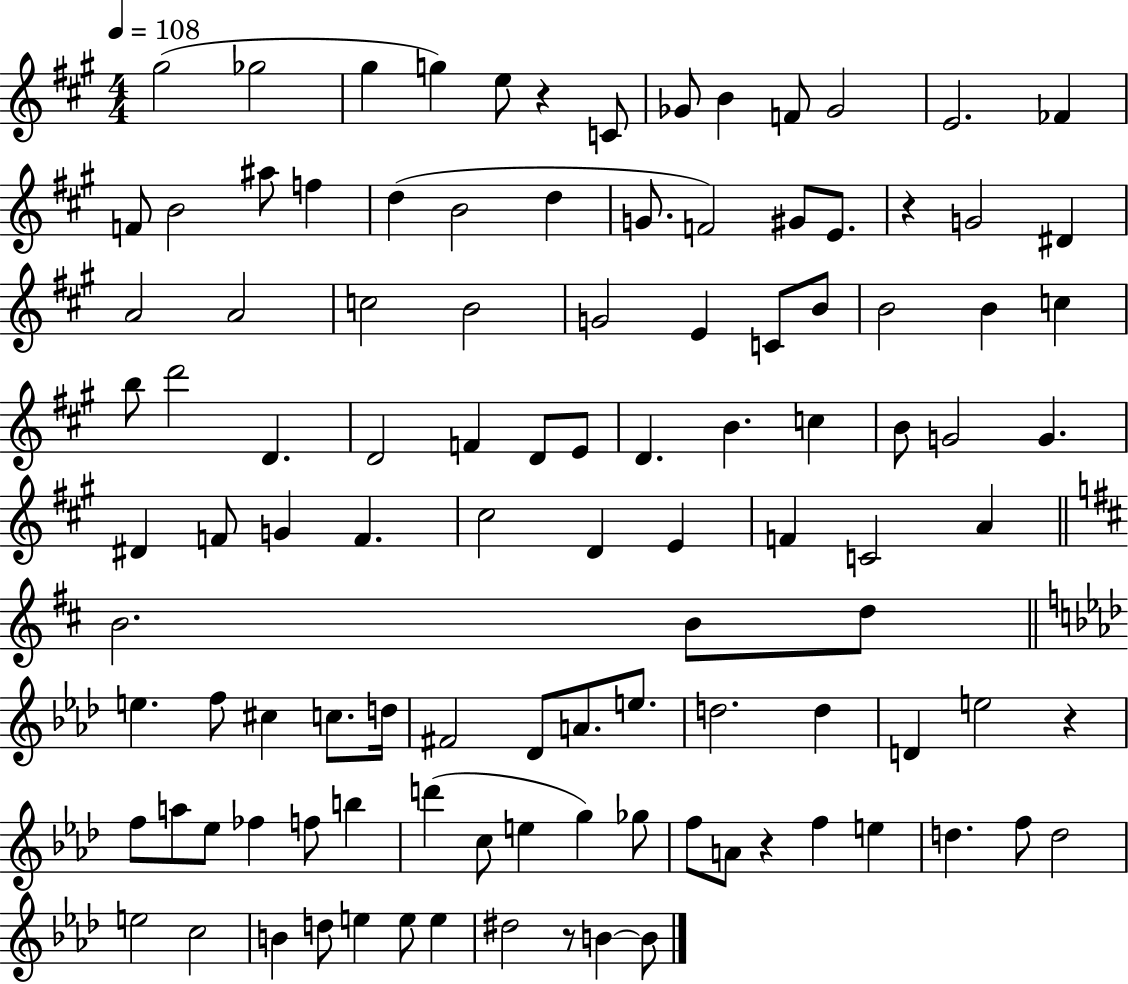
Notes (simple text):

G#5/h Gb5/h G#5/q G5/q E5/e R/q C4/e Gb4/e B4/q F4/e Gb4/h E4/h. Fb4/q F4/e B4/h A#5/e F5/q D5/q B4/h D5/q G4/e. F4/h G#4/e E4/e. R/q G4/h D#4/q A4/h A4/h C5/h B4/h G4/h E4/q C4/e B4/e B4/h B4/q C5/q B5/e D6/h D4/q. D4/h F4/q D4/e E4/e D4/q. B4/q. C5/q B4/e G4/h G4/q. D#4/q F4/e G4/q F4/q. C#5/h D4/q E4/q F4/q C4/h A4/q B4/h. B4/e D5/e E5/q. F5/e C#5/q C5/e. D5/s F#4/h Db4/e A4/e. E5/e. D5/h. D5/q D4/q E5/h R/q F5/e A5/e Eb5/e Fb5/q F5/e B5/q D6/q C5/e E5/q G5/q Gb5/e F5/e A4/e R/q F5/q E5/q D5/q. F5/e D5/h E5/h C5/h B4/q D5/e E5/q E5/e E5/q D#5/h R/e B4/q B4/e